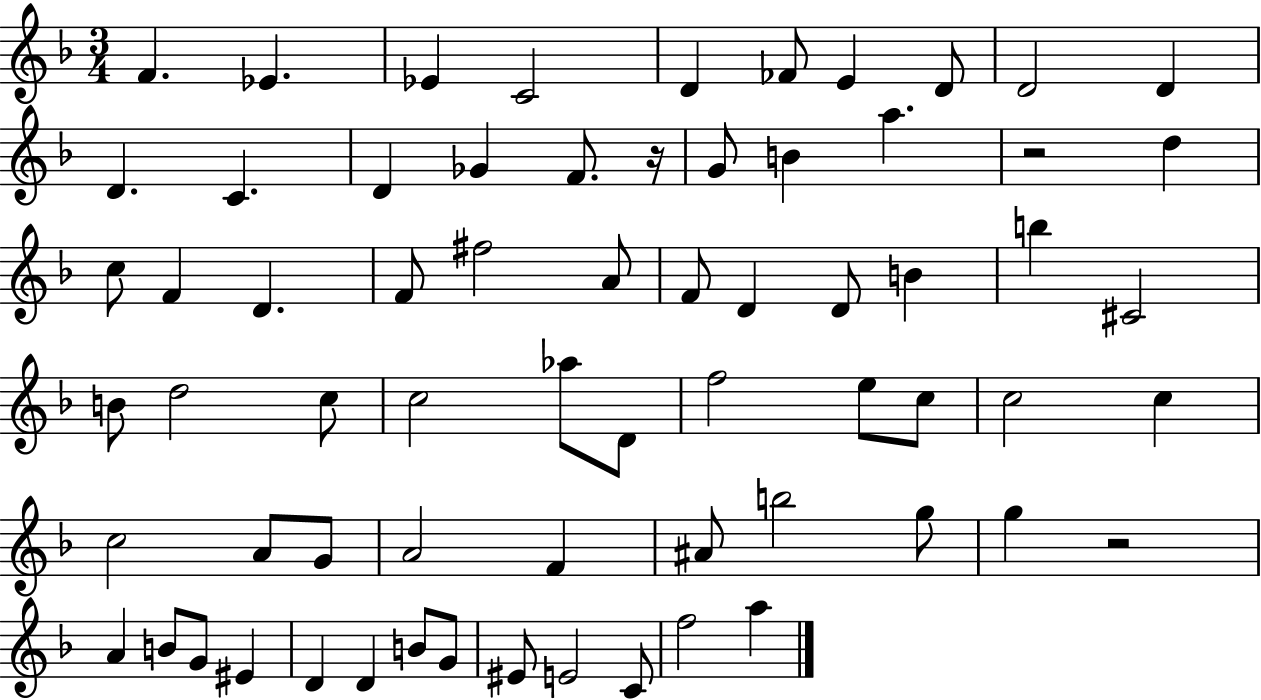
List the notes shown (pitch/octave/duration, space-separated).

F4/q. Eb4/q. Eb4/q C4/h D4/q Fb4/e E4/q D4/e D4/h D4/q D4/q. C4/q. D4/q Gb4/q F4/e. R/s G4/e B4/q A5/q. R/h D5/q C5/e F4/q D4/q. F4/e F#5/h A4/e F4/e D4/q D4/e B4/q B5/q C#4/h B4/e D5/h C5/e C5/h Ab5/e D4/e F5/h E5/e C5/e C5/h C5/q C5/h A4/e G4/e A4/h F4/q A#4/e B5/h G5/e G5/q R/h A4/q B4/e G4/e E#4/q D4/q D4/q B4/e G4/e E#4/e E4/h C4/e F5/h A5/q